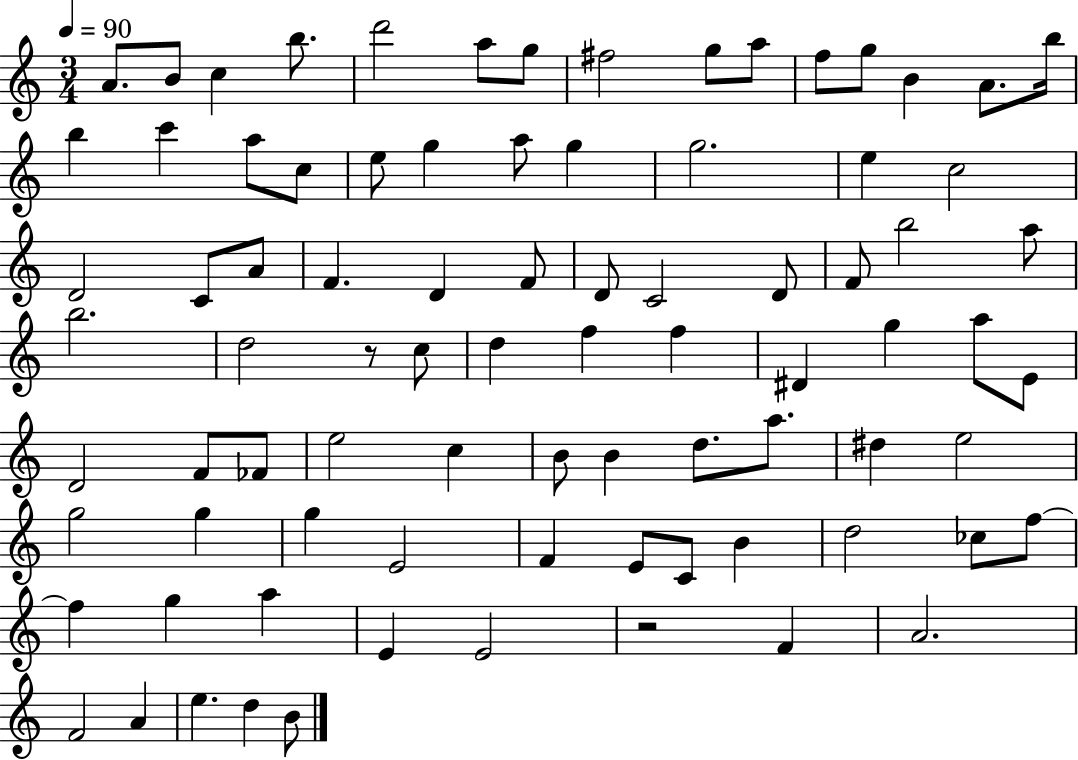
X:1
T:
M:3/4
L:1/8
Q:1/4=90
K:C
A3/2 B c2 b3/2 | d'4 a g | ^f4 g a | f g B2 A3/2 b/2 |
b2 c'2 a c | e g2 a g2 | g6 | e2 c4 |
D4 C A | F3 D2 F | D C4 D | F b4 a |
b6 | d4 z c | d2 f2 f2 | ^D2 g2 a E |
D4 F _F | e4 c2 | B B2 d3/2 a3/2 | ^d2 e4 |
g4 g2 | g2 E4 | F2 E C B2 | d4 _c f- |
f2 g2 a2 | E2 E4 | z4 F2 | A6 |
F4 A2 | e3 d2 B |]